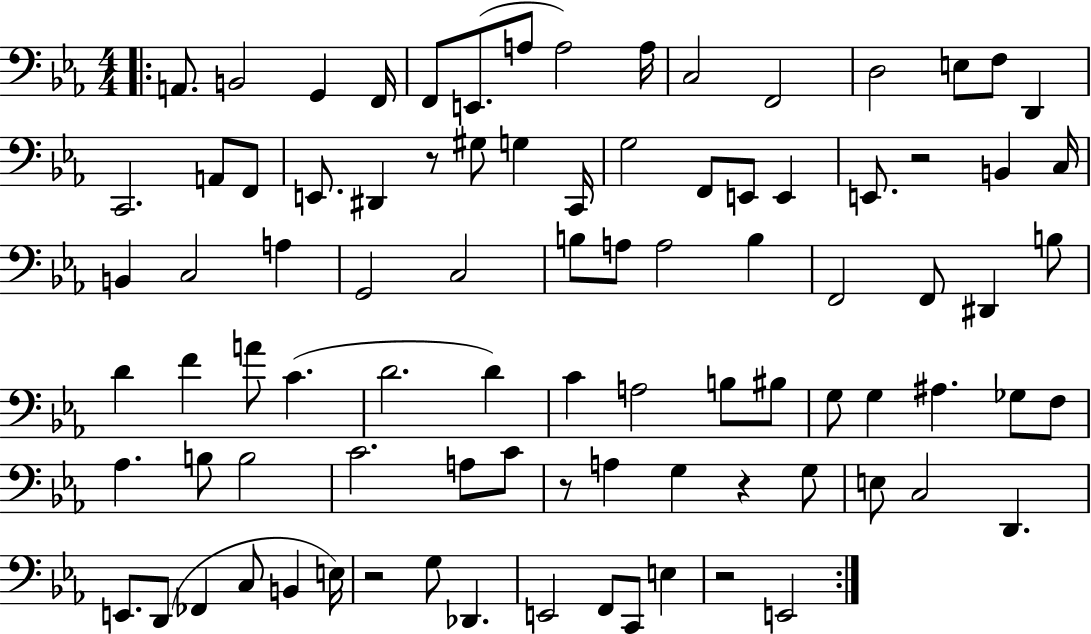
A2/e. B2/h G2/q F2/s F2/e E2/e. A3/e A3/h A3/s C3/h F2/h D3/h E3/e F3/e D2/q C2/h. A2/e F2/e E2/e. D#2/q R/e G#3/e G3/q C2/s G3/h F2/e E2/e E2/q E2/e. R/h B2/q C3/s B2/q C3/h A3/q G2/h C3/h B3/e A3/e A3/h B3/q F2/h F2/e D#2/q B3/e D4/q F4/q A4/e C4/q. D4/h. D4/q C4/q A3/h B3/e B#3/e G3/e G3/q A#3/q. Gb3/e F3/e Ab3/q. B3/e B3/h C4/h. A3/e C4/e R/e A3/q G3/q R/q G3/e E3/e C3/h D2/q. E2/e. D2/e Fb2/q C3/e B2/q E3/s R/h G3/e Db2/q. E2/h F2/e C2/e E3/q R/h E2/h